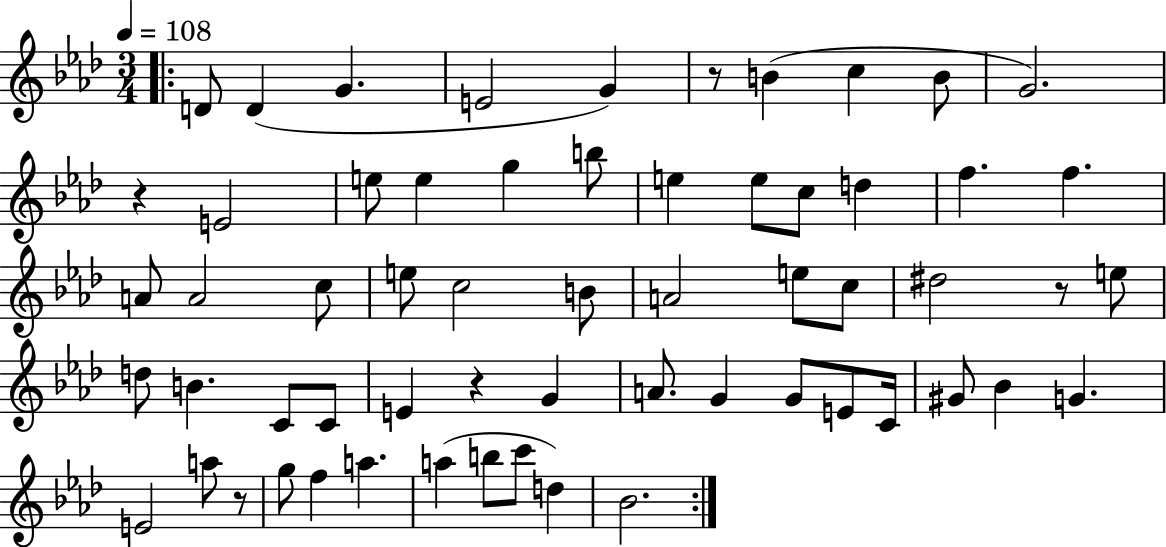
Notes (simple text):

D4/e D4/q G4/q. E4/h G4/q R/e B4/q C5/q B4/e G4/h. R/q E4/h E5/e E5/q G5/q B5/e E5/q E5/e C5/e D5/q F5/q. F5/q. A4/e A4/h C5/e E5/e C5/h B4/e A4/h E5/e C5/e D#5/h R/e E5/e D5/e B4/q. C4/e C4/e E4/q R/q G4/q A4/e. G4/q G4/e E4/e C4/s G#4/e Bb4/q G4/q. E4/h A5/e R/e G5/e F5/q A5/q. A5/q B5/e C6/e D5/q Bb4/h.